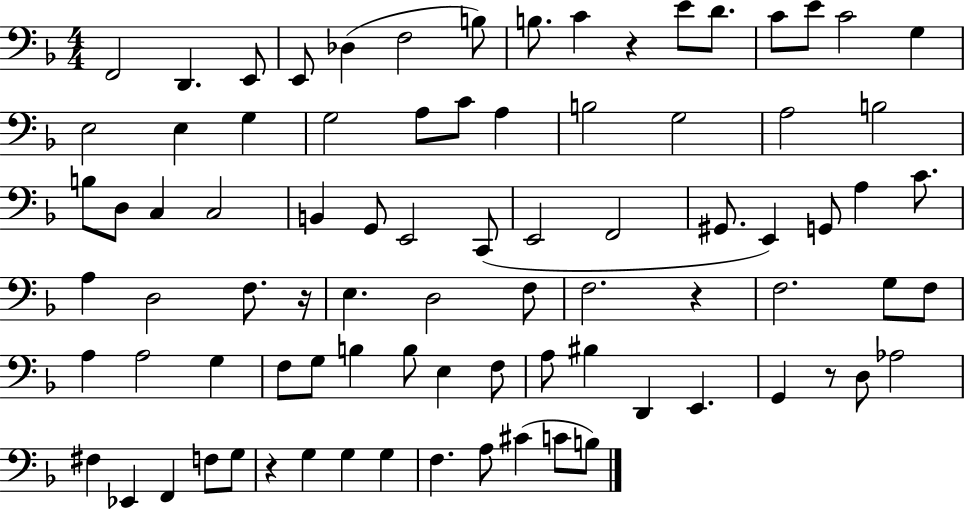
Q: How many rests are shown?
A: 5